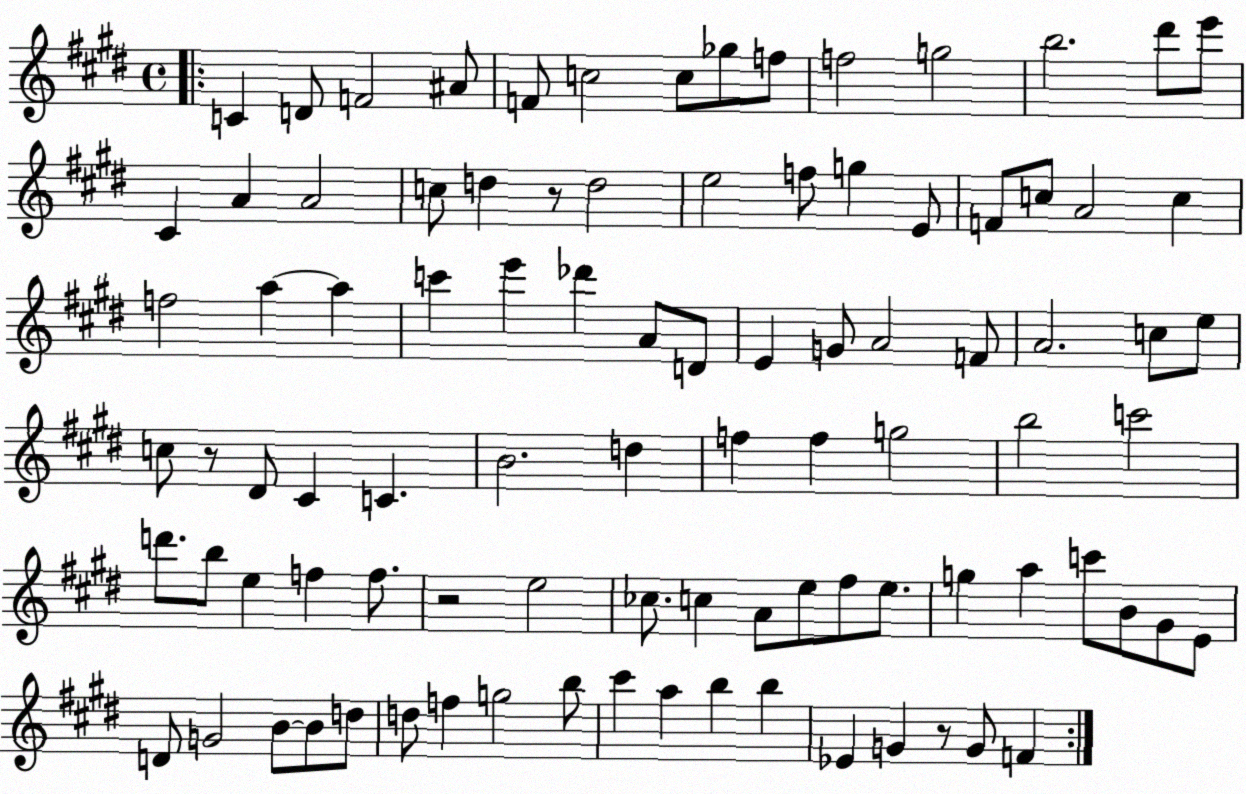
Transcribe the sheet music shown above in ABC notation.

X:1
T:
M:C
L:1/8
K:E
|: =C2 =D =F4 ^A | =F =c4 =c _g =f | =f4 =g4 | b6 d' e' |
C2 A2 A4 | =c =d2 z =d4 | e4 =f =g2 E | =F =c A4 =c2 |
=f4 a2- a2 | =c'2 e'2 _d'2 A =D | E2 =G A4 =F | A6 =c e |
=c z D ^C2 =C3 | B6 =d2 | =f2 =f2 =g4 | b4 =c'4 |
=d'3/2 b e2 =f2 =f3/2 | z4 e4 | _c3/2 =c2 A e f e3/2 | =g2 a2 =c' B ^G E |
=D =G4 B- B =d | =d =f2 =g4 b | c'2 a2 b2 b2 | _E2 =G2 z =G =F2 :|